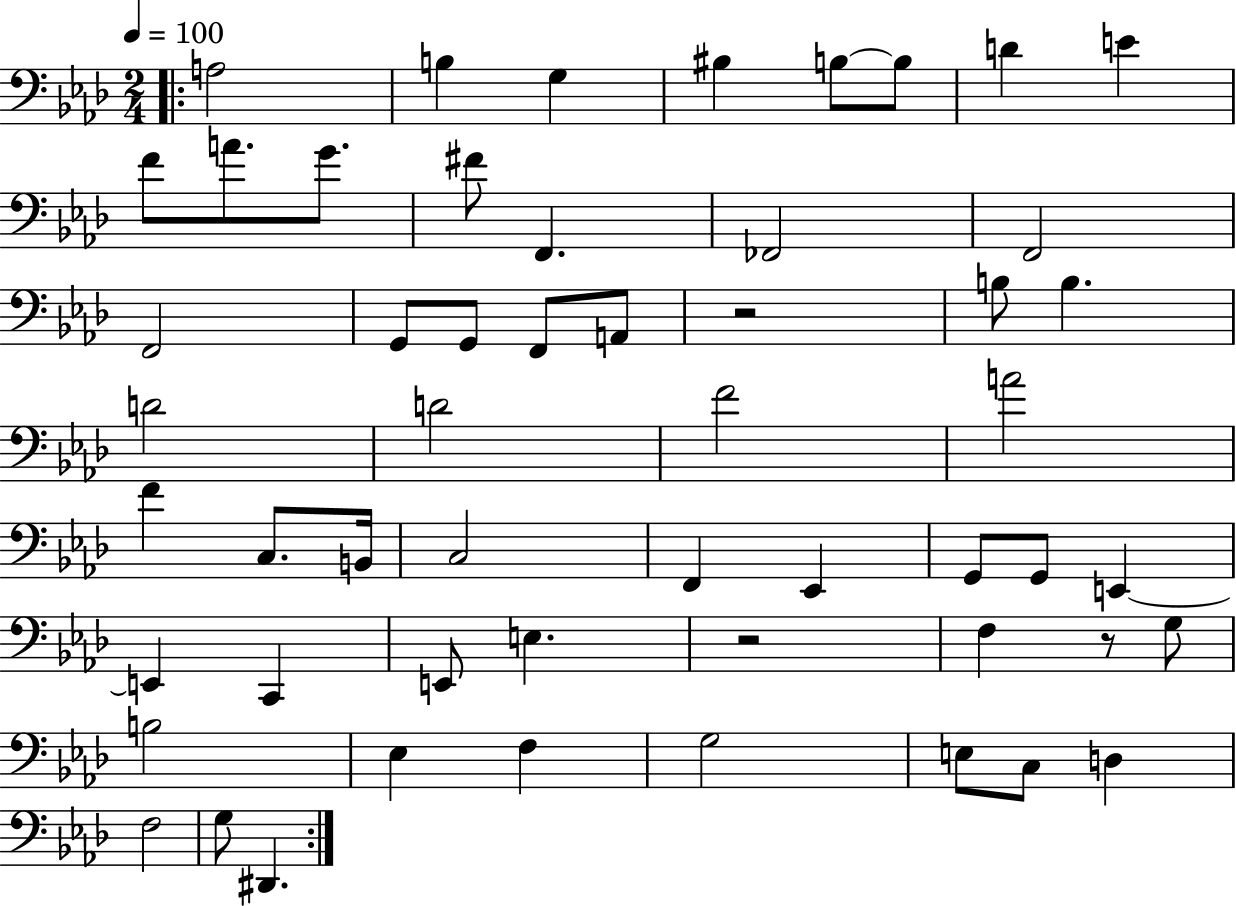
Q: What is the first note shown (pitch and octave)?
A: A3